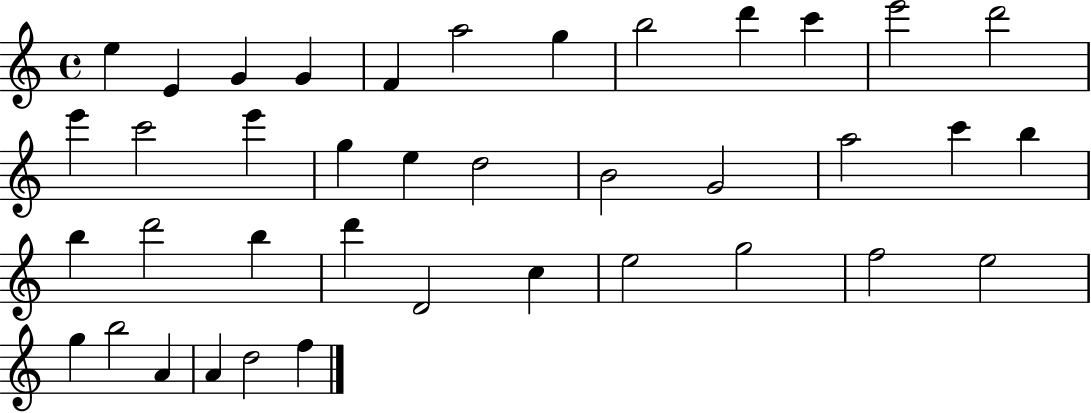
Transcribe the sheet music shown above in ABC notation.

X:1
T:
M:C
L:1/8
K:C
e2 E2 G2 G2 | F2 a4 g2 | b4 d'2 c'2 | e'4 d'4 |
e'2 c'4 e'2 | g2 e2 d4 | B4 G4 | a4 c'2 b2 |
b2 d'4 b2 | d'2 D4 c2 | e4 g4 | f4 e4 |
g2 b4 A2 | A2 d4 f2 |]